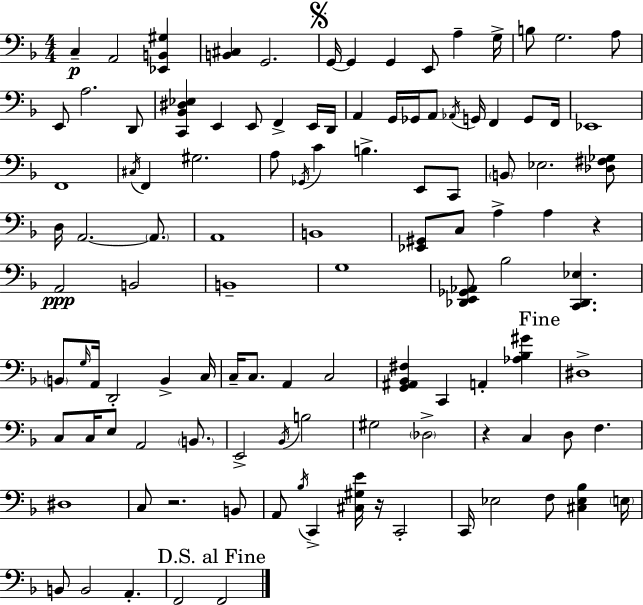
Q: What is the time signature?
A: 4/4